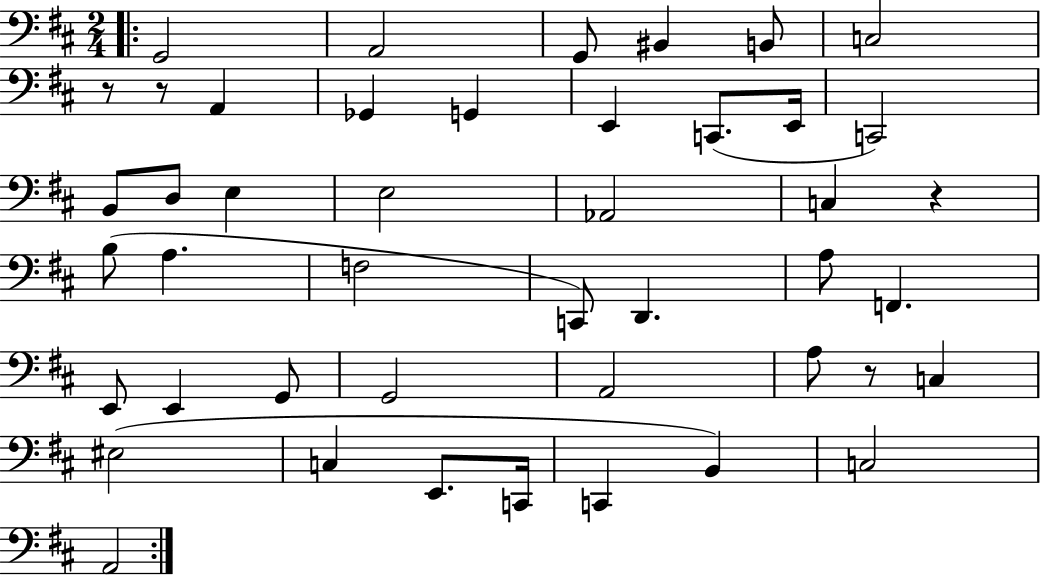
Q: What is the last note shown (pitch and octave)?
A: A2